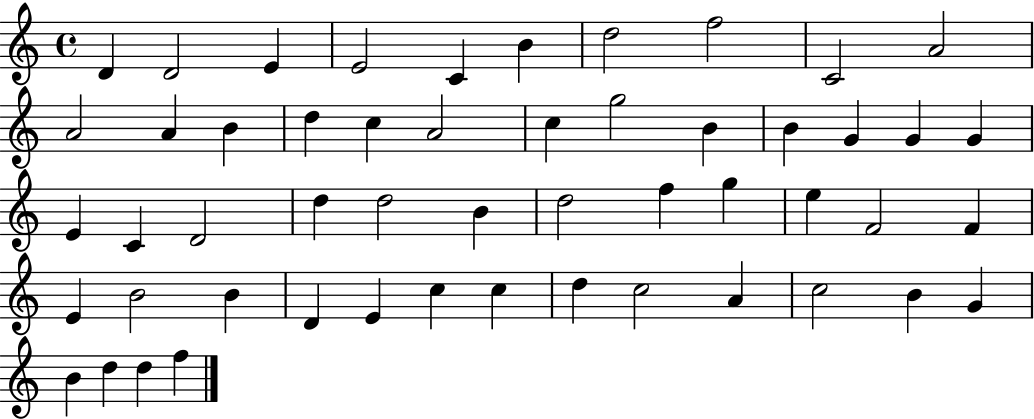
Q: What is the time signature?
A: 4/4